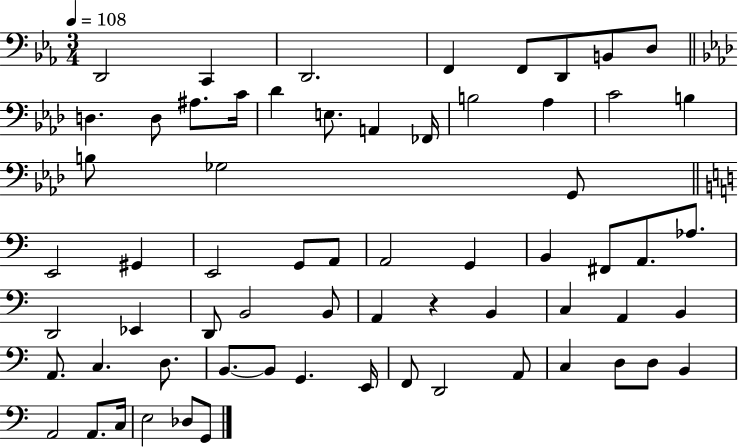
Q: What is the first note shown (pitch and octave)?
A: D2